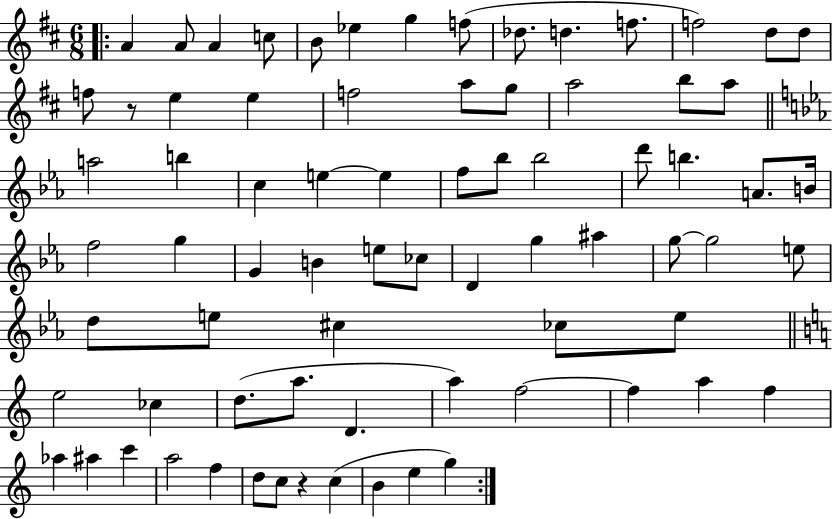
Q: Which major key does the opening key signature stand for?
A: D major